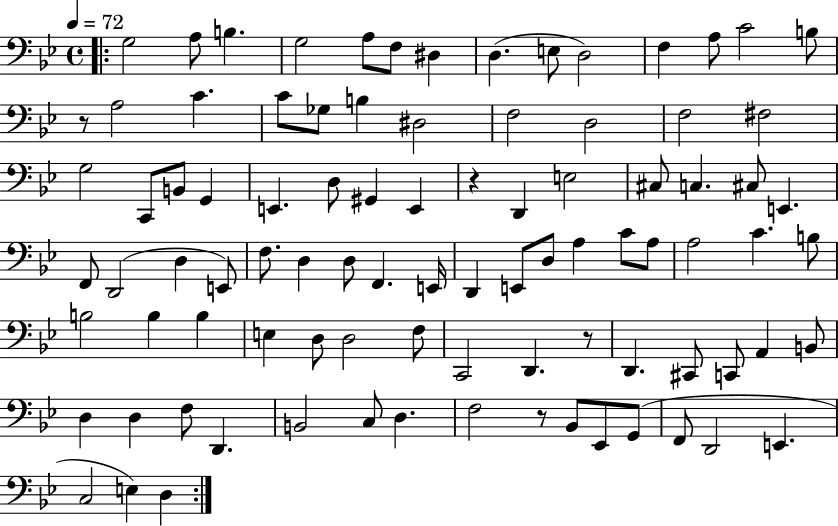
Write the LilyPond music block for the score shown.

{
  \clef bass
  \time 4/4
  \defaultTimeSignature
  \key bes \major
  \tempo 4 = 72
  \repeat volta 2 { \bar ".|:" g2 a8 b4. | g2 a8 f8 dis4 | d4.( e8 d2) | f4 a8 c'2 b8 | \break r8 a2 c'4. | c'8 ges8 b4 dis2 | f2 d2 | f2 fis2 | \break g2 c,8 b,8 g,4 | e,4. d8 gis,4 e,4 | r4 d,4 e2 | cis8 c4. cis8 e,4. | \break f,8 d,2( d4 e,8) | f8. d4 d8 f,4. e,16 | d,4 e,8 d8 a4 c'8 a8 | a2 c'4. b8 | \break b2 b4 b4 | e4 d8 d2 f8 | c,2 d,4. r8 | d,4. cis,8 c,8 a,4 b,8 | \break d4 d4 f8 d,4. | b,2 c8 d4. | f2 r8 bes,8 ees,8 g,8( | f,8 d,2 e,4. | \break c2 e4) d4 | }
}